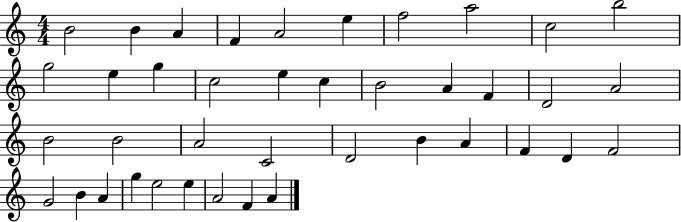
B4/h B4/q A4/q F4/q A4/h E5/q F5/h A5/h C5/h B5/h G5/h E5/q G5/q C5/h E5/q C5/q B4/h A4/q F4/q D4/h A4/h B4/h B4/h A4/h C4/h D4/h B4/q A4/q F4/q D4/q F4/h G4/h B4/q A4/q G5/q E5/h E5/q A4/h F4/q A4/q